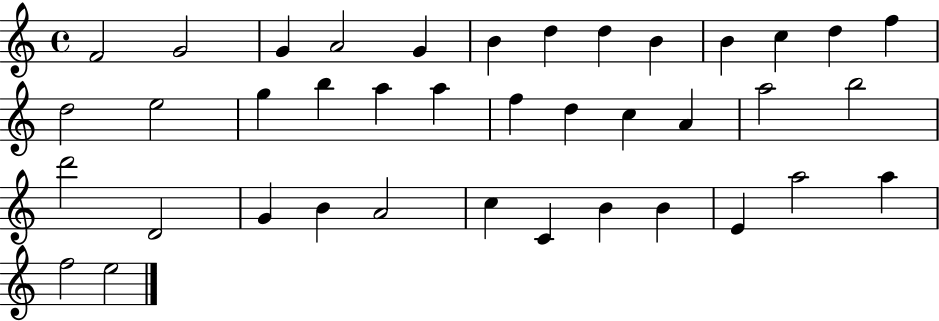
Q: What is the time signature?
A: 4/4